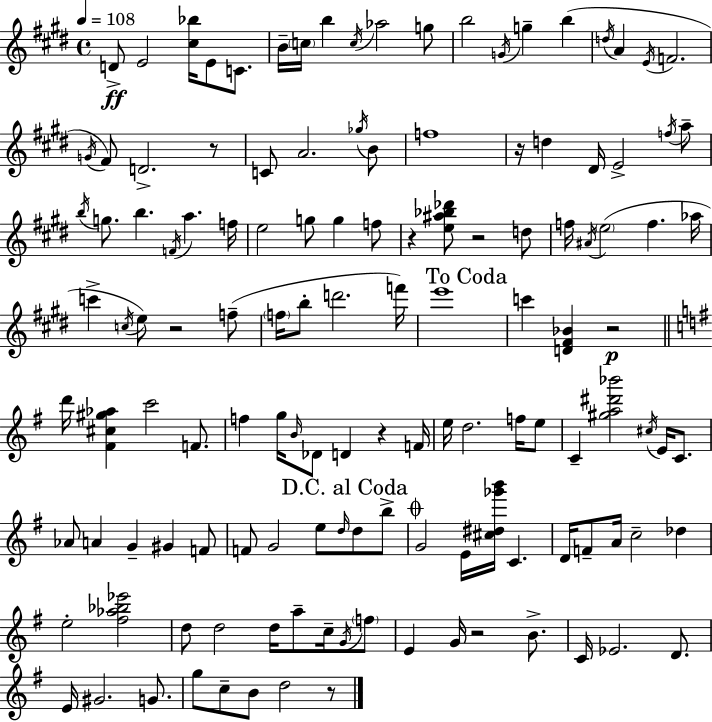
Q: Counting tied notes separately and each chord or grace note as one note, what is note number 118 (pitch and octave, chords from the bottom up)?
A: G5